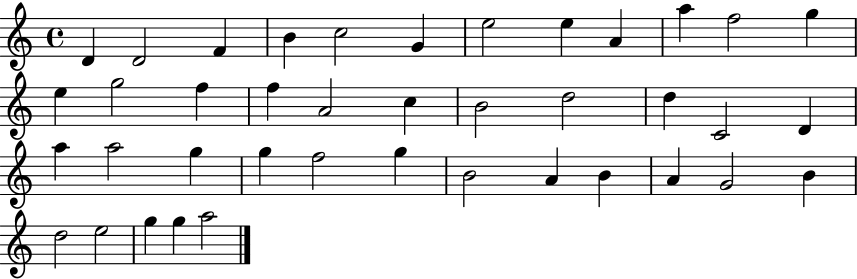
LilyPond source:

{
  \clef treble
  \time 4/4
  \defaultTimeSignature
  \key c \major
  d'4 d'2 f'4 | b'4 c''2 g'4 | e''2 e''4 a'4 | a''4 f''2 g''4 | \break e''4 g''2 f''4 | f''4 a'2 c''4 | b'2 d''2 | d''4 c'2 d'4 | \break a''4 a''2 g''4 | g''4 f''2 g''4 | b'2 a'4 b'4 | a'4 g'2 b'4 | \break d''2 e''2 | g''4 g''4 a''2 | \bar "|."
}